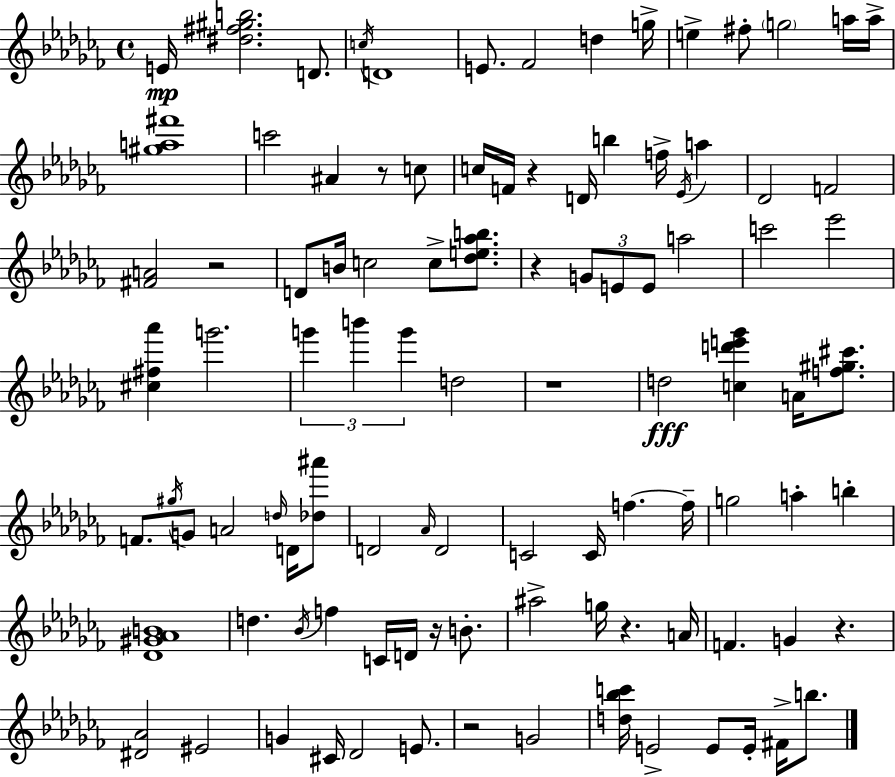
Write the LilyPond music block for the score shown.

{
  \clef treble
  \time 4/4
  \defaultTimeSignature
  \key aes \minor
  e'16\mp <dis'' fis'' gis'' b''>2. d'8. | \acciaccatura { c''16 } d'1 | e'8. fes'2 d''4 g''16-> | e''4-> fis''8-. \parenthesize g''2 a''16 a''16-> | \break <gis'' a'' fis'''>1 | c'''2 ais'4 r8 c''8 | c''16 f'16 r4 d'16 b''4 f''16-> \acciaccatura { ees'16 } a''4 | des'2 f'2 | \break <fis' a'>2 r2 | d'8 b'16 c''2 c''8-> <des'' e'' aes'' b''>8. | r4 \tuplet 3/2 { g'8 e'8 e'8 } a''2 | c'''2 ees'''2 | \break <cis'' fis'' aes'''>4 g'''2. | \tuplet 3/2 { g'''4 b'''4 g'''4 } d''2 | r1 | d''2\fff <c'' d''' e''' ges'''>4 a'16 <f'' gis'' cis'''>8. | \break f'8. \acciaccatura { gis''16 } g'8 a'2 \grace { d''16 } d'16 <des'' ais'''>8 | d'2 \grace { aes'16 } d'2 | c'2 c'16 f''4.~ f''16-- | g''2 a''4-. b''4-. | \break <des' gis' aes' b'>1 | d''4. \acciaccatura { bes'16 } f''4 c'16 d'16 r16 b'8.-. | ais''2-> g''16 r4. a'16 | f'4. g'4 r4. | \break <dis' aes'>2 eis'2 | g'4 cis'16 des'2 e'8. | r2 g'2 | <d'' bes'' c'''>16 e'2-> e'8 e'16-. fis'16-> b''8. | \break \bar "|."
}